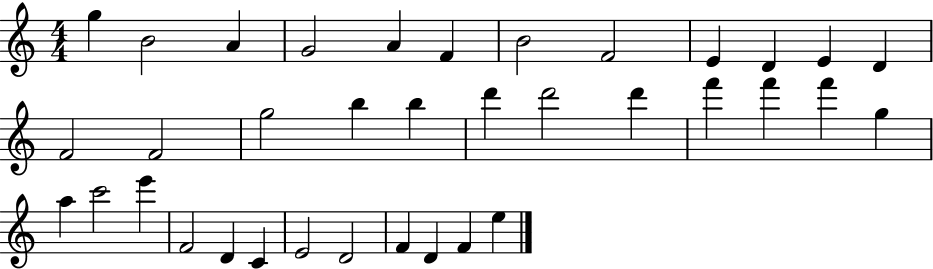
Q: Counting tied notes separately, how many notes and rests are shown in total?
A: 36